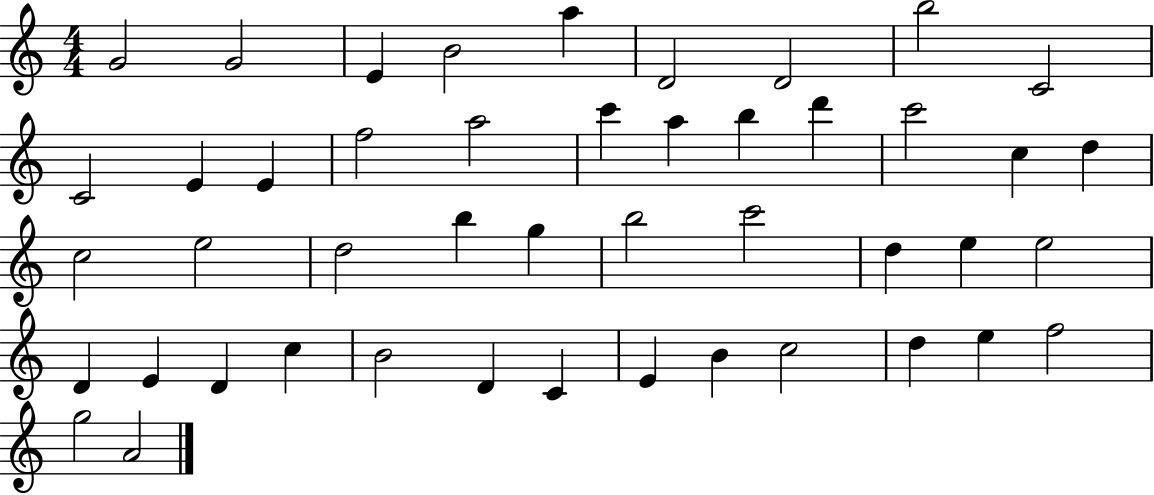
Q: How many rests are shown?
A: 0